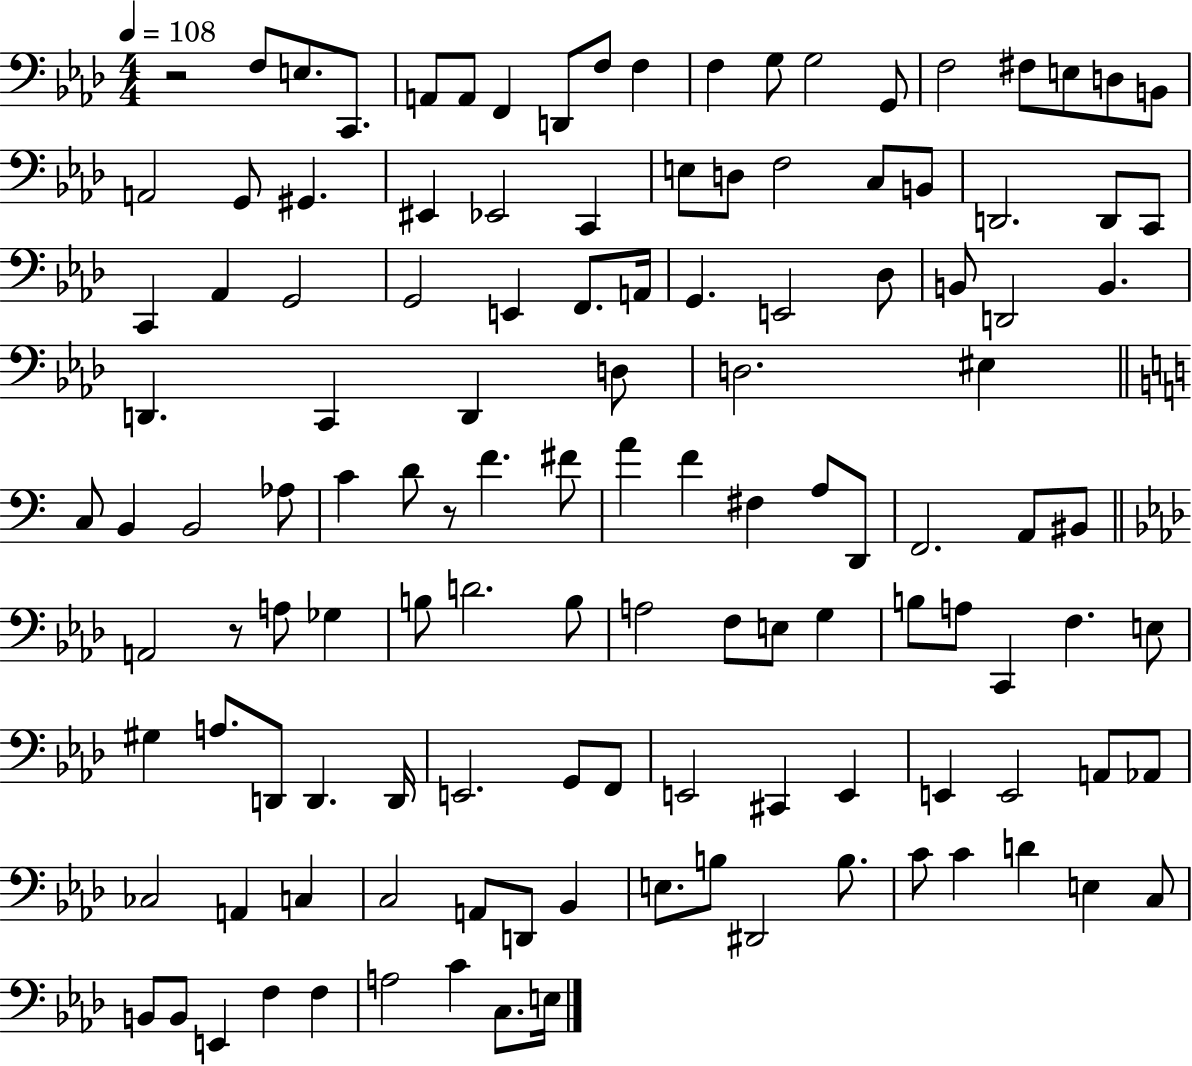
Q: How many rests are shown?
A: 3